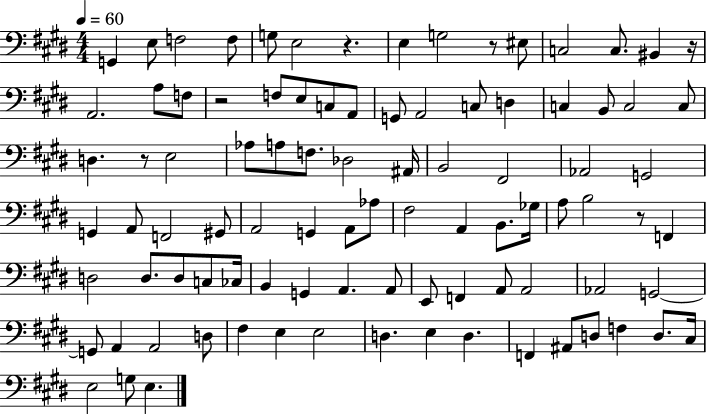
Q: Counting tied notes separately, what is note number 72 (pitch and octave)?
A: D3